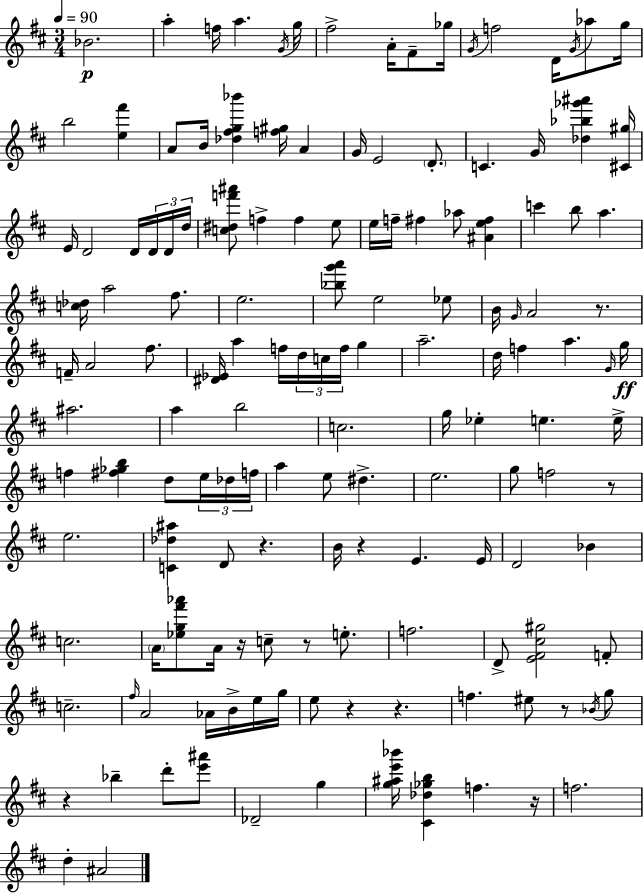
{
  \clef treble
  \numericTimeSignature
  \time 3/4
  \key d \major
  \tempo 4 = 90
  bes'2.\p | a''4-. f''16 a''4. \acciaccatura { g'16 } g''16 | fis''2-> a'16-. fis'8-- ges''16 | \acciaccatura { g'16 } f''2 d'16 \acciaccatura { g'16 } aes''8 g''16 | \break b''2 <e'' fis'''>4 | a'8 b'16 <des'' fis'' g'' bes'''>4 <f'' gis''>16 a'4 | g'16 e'2 \parenthesize d'8.-. | c'4. g'16 <des'' bes'' ges''' ais'''>4 <cis' gis''>16 | \break e'16 d'2 d'16 \tuplet 3/2 { d'16 d'16 d''16 } | <c'' dis'' f''' ais'''>8 f''4-> f''4 e''8 | e''16 f''16-- fis''4 aes''8 <ais' e'' fis''>4 | c'''4 b''8 a''4. | \break <c'' des''>16 a''2 fis''8. | e''2. | <bes'' g''' a'''>8 e''2 ees''8 | b'16 \grace { g'16 } a'2 r8. | \break f'16-- a'2 fis''8. | <dis' ees'>16 a''4 f''16 \tuplet 3/2 { d''16 c''16 f''16 } g''4 | a''2.-- | d''16 f''4 a''4. \grace { g'16 }\ff g''16 | \break ais''2. | a''4 b''2 | c''2. | g''16 ees''4-. e''4. e''16-> | \break f''4 <fis'' ges'' b''>4 d''8 \tuplet 3/2 { e''16 des''16 f''16 } | a''4 e''8 dis''4.-> | e''2. | g''8 f''2 r8 | \break e''2. | <c' des'' ais''>4 d'8 r4. | b'16 r4 e'4. e'16 | d'2 bes'4 | \break c''2. | \parenthesize a'16 <ees'' g'' fis''' aes'''>8 a'16 r16 c''8-- r8 e''8.-. | f''2. | d'8-> <e' fis' cis'' gis''>2 f'8-. | \break c''2.-- | \grace { fis''16 } a'2 aes'16 b'16-> e''16 g''16 | e''8 r4 r4. | f''4. eis''8 r8 \acciaccatura { bes'16 } g''8 | \break r4 bes''4-- d'''8-. <e''' ais'''>8 | des'2-- g''4 | <g'' ais'' e''' bes'''>16 <cis' des'' ges'' b''>4 f''4. r16 | f''2. | \break d''4-. ais'2 | \bar "|."
}